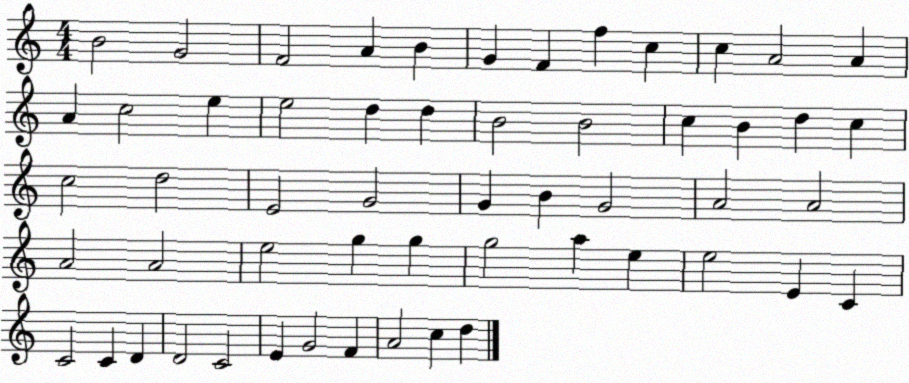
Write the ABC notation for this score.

X:1
T:
M:4/4
L:1/8
K:C
B4 G4 | F4 A2 B2 | G2 F2 f2 c2 | c2 A4 A2 |
A2 c4 e2 | e4 d2 d2 | B4 B4 | c2 B2 d2 c2 |
c4 d4 | E4 G4 | G2 B2 G4 | A4 A4 |
A4 A4 | e4 g2 g2 | g4 a2 e2 | e4 E2 C2 |
C4 C2 D2 | D4 C4 | E2 G4 F2 | A4 c2 d2 |]